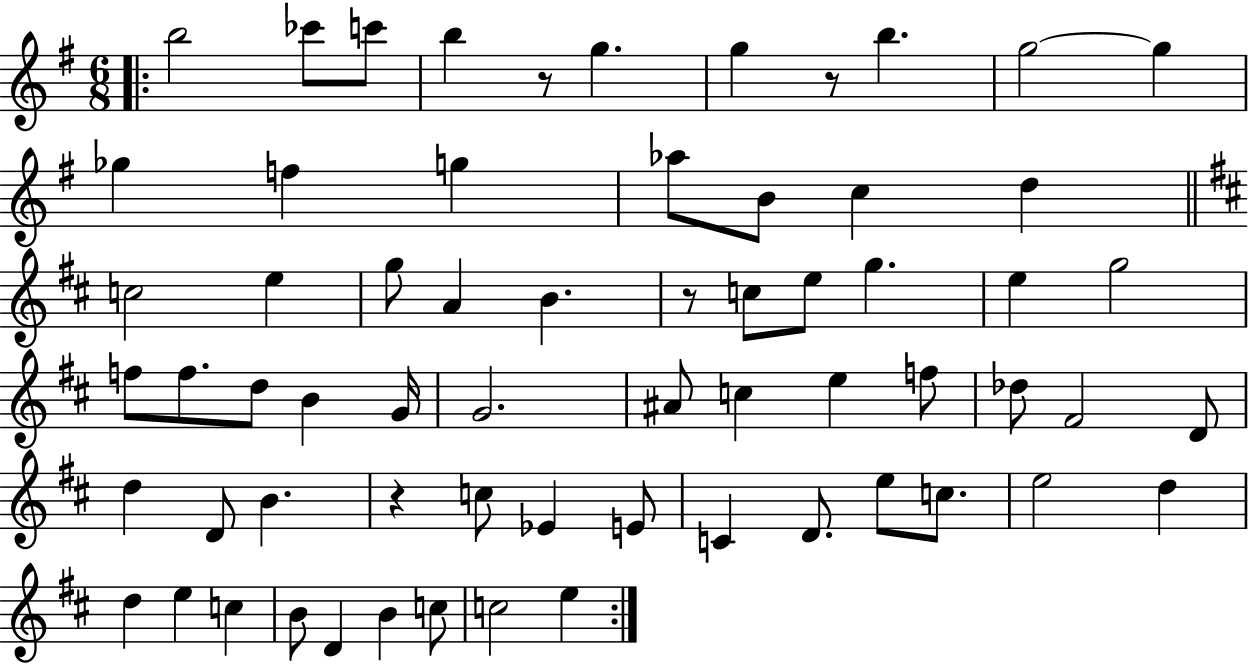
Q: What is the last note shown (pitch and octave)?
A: E5